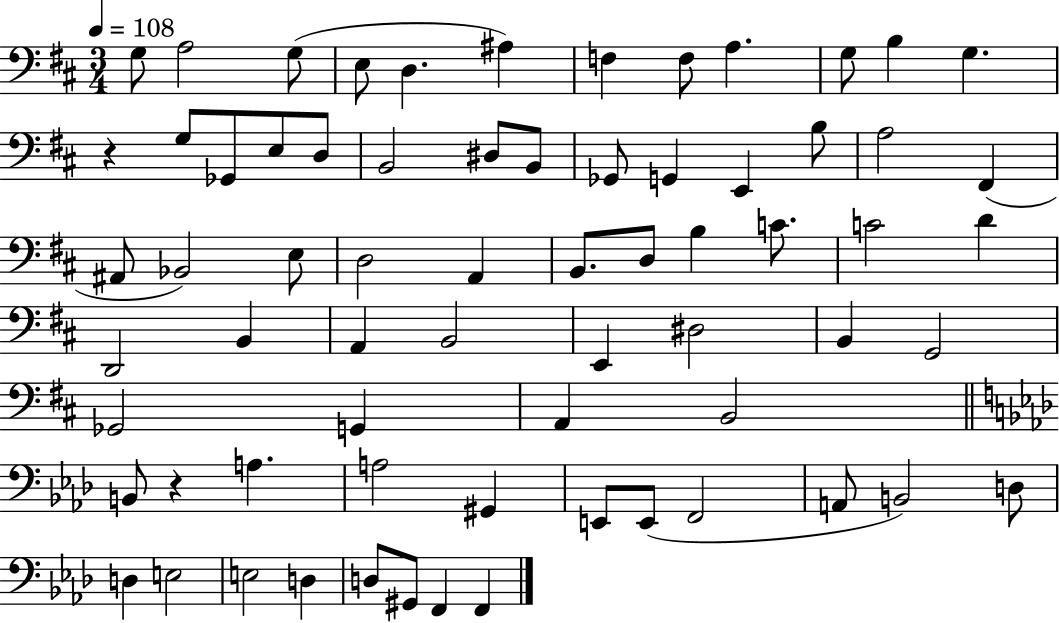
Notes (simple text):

G3/e A3/h G3/e E3/e D3/q. A#3/q F3/q F3/e A3/q. G3/e B3/q G3/q. R/q G3/e Gb2/e E3/e D3/e B2/h D#3/e B2/e Gb2/e G2/q E2/q B3/e A3/h F#2/q A#2/e Bb2/h E3/e D3/h A2/q B2/e. D3/e B3/q C4/e. C4/h D4/q D2/h B2/q A2/q B2/h E2/q D#3/h B2/q G2/h Gb2/h G2/q A2/q B2/h B2/e R/q A3/q. A3/h G#2/q E2/e E2/e F2/h A2/e B2/h D3/e D3/q E3/h E3/h D3/q D3/e G#2/e F2/q F2/q